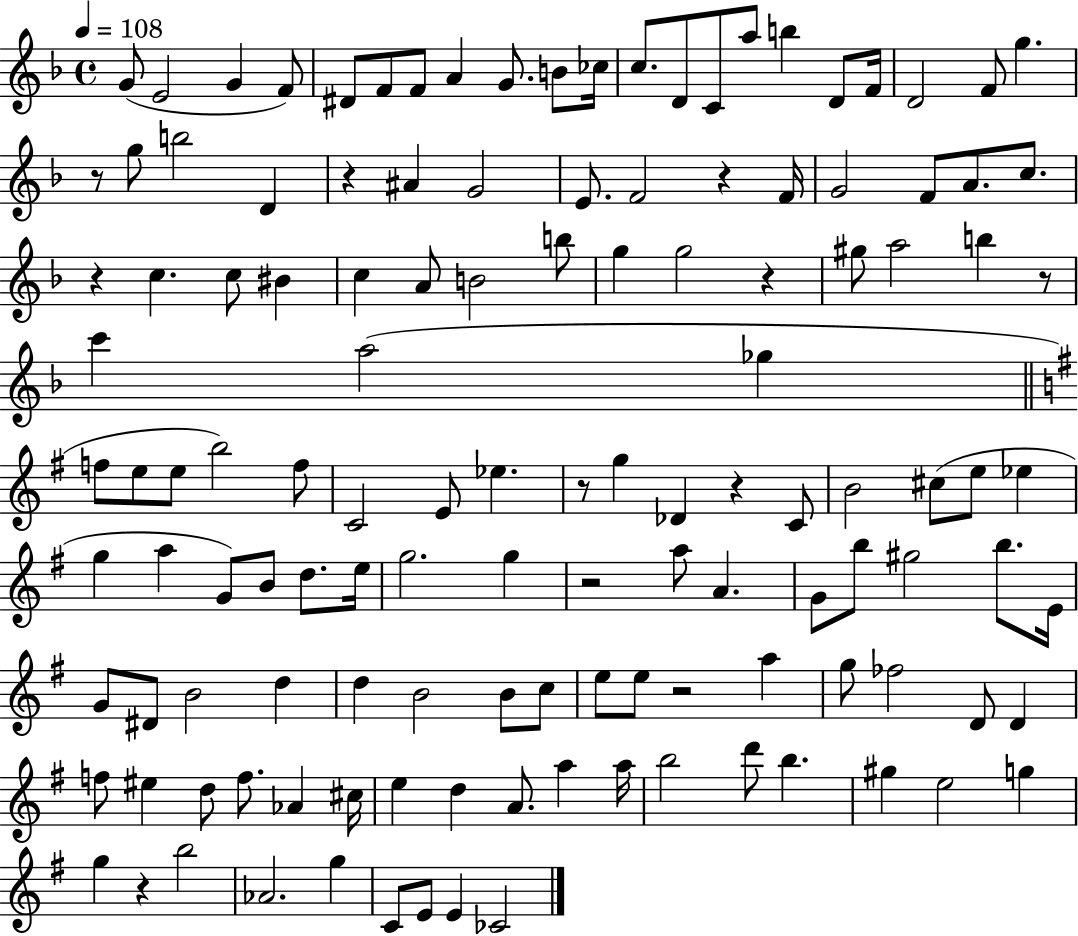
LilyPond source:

{
  \clef treble
  \time 4/4
  \defaultTimeSignature
  \key f \major
  \tempo 4 = 108
  g'8( e'2 g'4 f'8) | dis'8 f'8 f'8 a'4 g'8. b'8 ces''16 | c''8. d'8 c'8 a''8 b''4 d'8 f'16 | d'2 f'8 g''4. | \break r8 g''8 b''2 d'4 | r4 ais'4 g'2 | e'8. f'2 r4 f'16 | g'2 f'8 a'8. c''8. | \break r4 c''4. c''8 bis'4 | c''4 a'8 b'2 b''8 | g''4 g''2 r4 | gis''8 a''2 b''4 r8 | \break c'''4 a''2( ges''4 | \bar "||" \break \key e \minor f''8 e''8 e''8 b''2) f''8 | c'2 e'8 ees''4. | r8 g''4 des'4 r4 c'8 | b'2 cis''8( e''8 ees''4 | \break g''4 a''4 g'8) b'8 d''8. e''16 | g''2. g''4 | r2 a''8 a'4. | g'8 b''8 gis''2 b''8. e'16 | \break g'8 dis'8 b'2 d''4 | d''4 b'2 b'8 c''8 | e''8 e''8 r2 a''4 | g''8 fes''2 d'8 d'4 | \break f''8 eis''4 d''8 f''8. aes'4 cis''16 | e''4 d''4 a'8. a''4 a''16 | b''2 d'''8 b''4. | gis''4 e''2 g''4 | \break g''4 r4 b''2 | aes'2. g''4 | c'8 e'8 e'4 ces'2 | \bar "|."
}